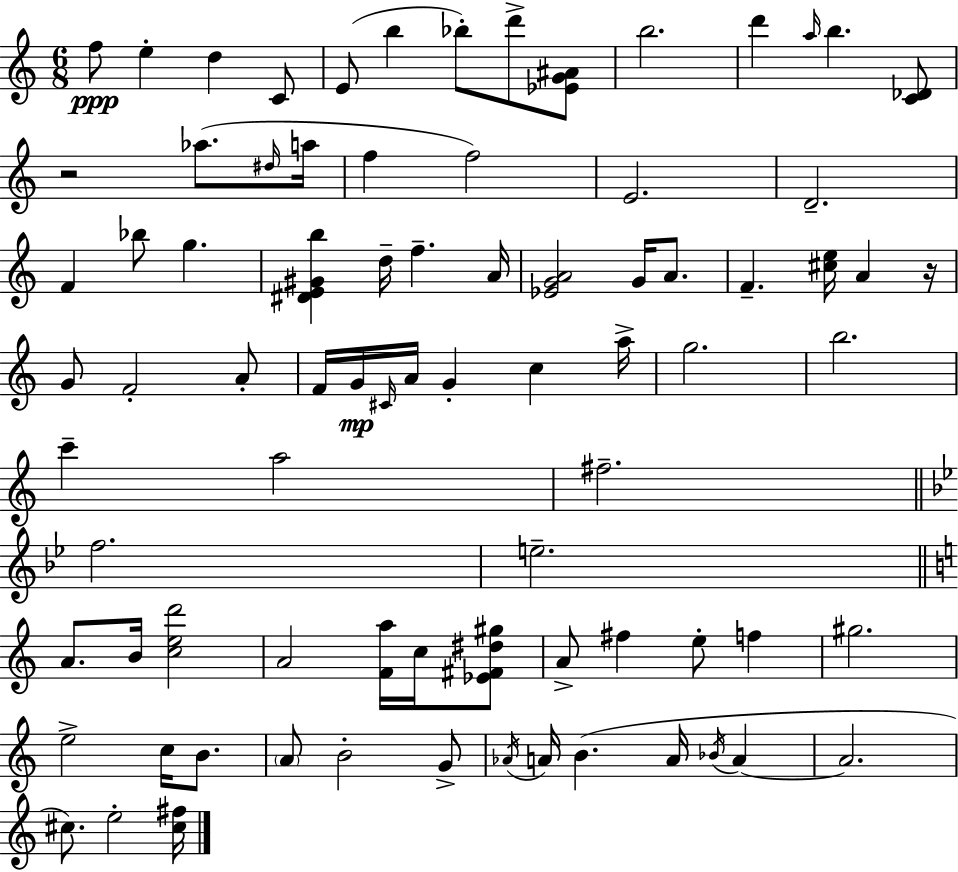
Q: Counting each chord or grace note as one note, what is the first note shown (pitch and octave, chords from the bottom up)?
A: F5